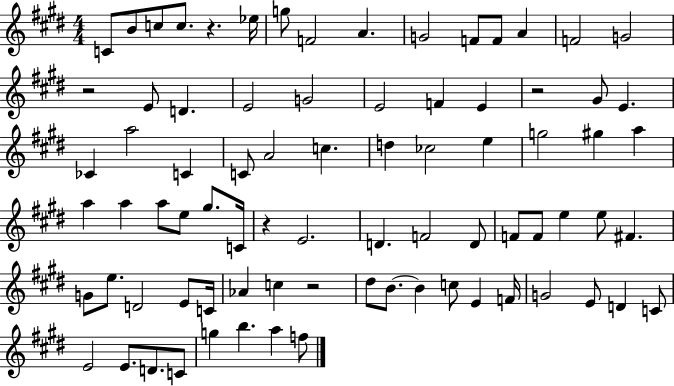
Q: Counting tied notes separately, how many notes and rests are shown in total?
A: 80